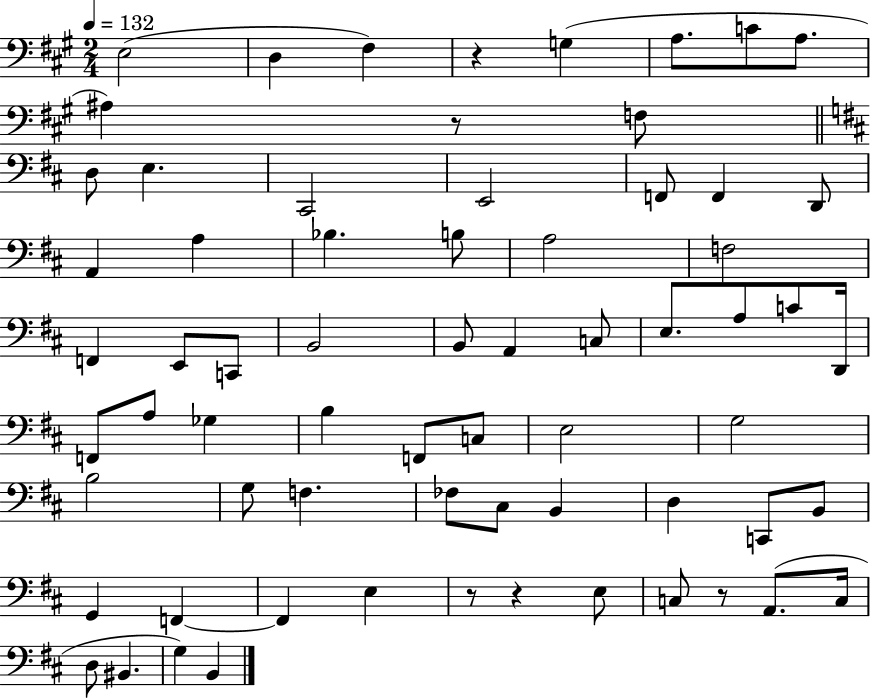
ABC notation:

X:1
T:
M:2/4
L:1/8
Q:1/4=132
K:A clef=bass
(E,4 | D,2 F,2) | z2 (=G,2 | A,3/2 =C A,3/2 |
^A,2) z =F, ||
K:Bm clef=bass
D, E,3 | C,,4 | E,,4 | =F,, =F,,2 D,, |
A,,2 A,2 | _B,3 =B, | A,4 | =F,4 |
=F,,2 E,, =C,, | B,,4 | B,, A,,2 =C, | E,3/2 A, =C D,,/2 |
=F,, A, _G,2 | B,2 =F,, =C, | E,4 | G,4 |
B,4 | G, =F,3 | _F, C, B,,2 | D,2 =C,, B,, |
G,,2 =F,,2- | =F,,2 E,2 | z z2 E, | =C, z (A,,3/2 =C,/2 |
D, ^B,,3 | G,2) B,,2 |]